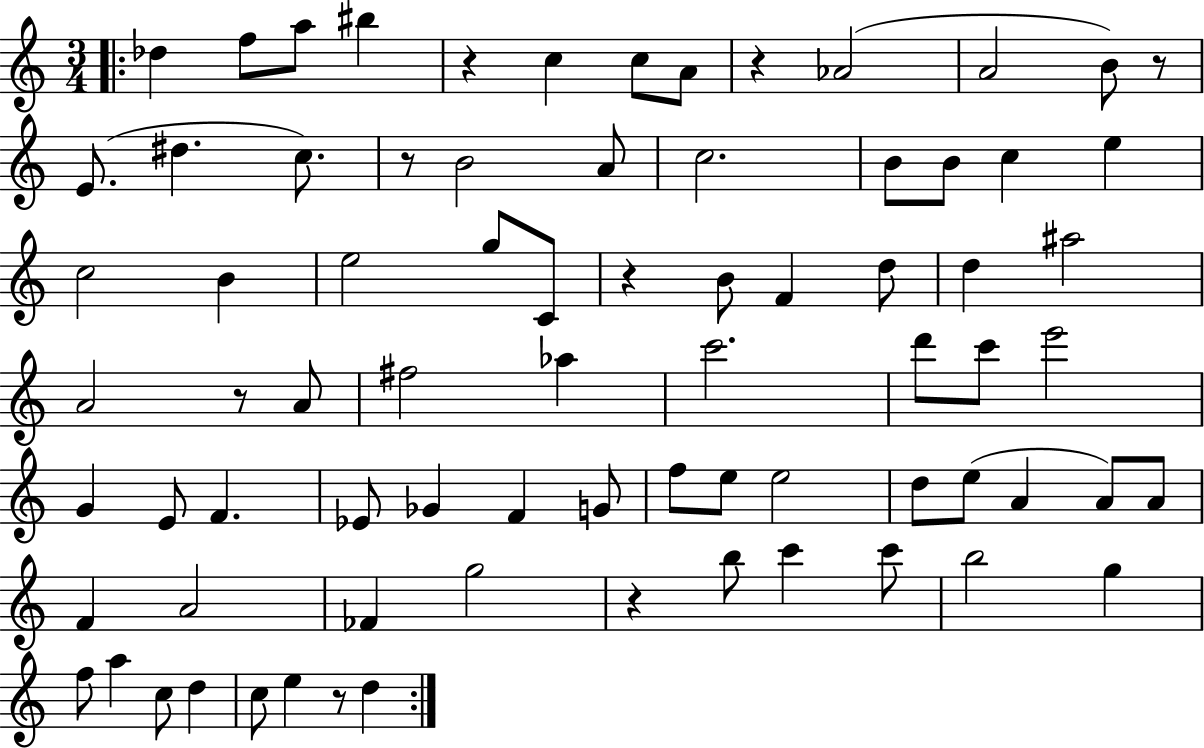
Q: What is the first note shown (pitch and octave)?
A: Db5